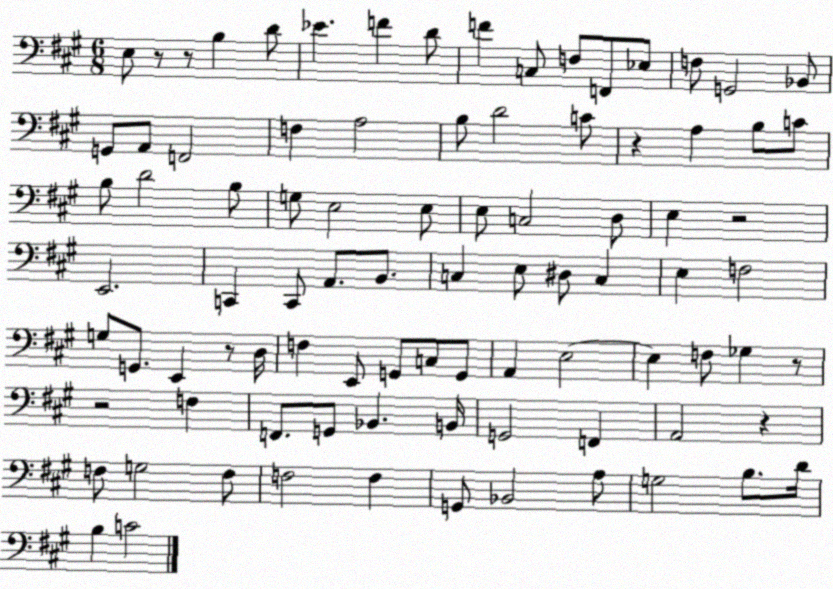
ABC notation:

X:1
T:
M:6/8
L:1/8
K:A clef=bass
E, z z B,2 D | _E3 =F2 D | =F2 =C, =F, =F,, _E, | =F, =G,,4 _B,, |
=G,, A,, =F,,4 | =F,2 A,4 | B, D4 =C | z2 A,2 B, =C |
B, D4 B, | =G, E,4 E, | E, =C,4 D, | E,2 z4 |
E,,6 | =C,,2 =C,, A,,3/2 B,,3/2 | =C,2 E, ^D, =C,2 | E,2 =F,4 |
=G, =G,,3/2 E,,2 z D,/2 | =F,2 E,, =G,, =C, =G,, | A,,2 E,4- | E,2 =F, _G,2 z |
z4 =F,2 | =F,,3/2 =G,, _B,,3 =B,,/2 | =G,,4 =F,,2 | A,,4 z2 |
=F, =G,4 =F, | =F,4 =F,2 | =G,, _B,,4 A, | =G,4 B,3/2 D/2 |
B,2 =C4 |]